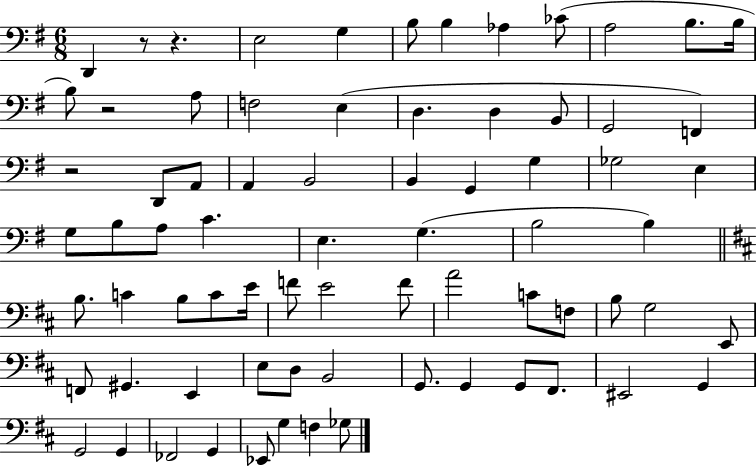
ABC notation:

X:1
T:
M:6/8
L:1/8
K:G clef=bass
D,,2 z z3 | E,4 G,2 | B, B,2 _A,2 (_C | A,4 B,3/2 B,/2 |
B,) z4 A, | =F,4 (E,2 | D,3 D,2 B,, | G,,4 =F,,2) |
z4 D,, A,, | A,,2 B,,4 | B,,2 G,,2 G,2 | _G,4 E,2 |
G, B, A, C3 | E,3 (G,3 | B,4 B,2) ||
K:D clef=bass
B,3/2 =C2 B, =C E/2 | =F E4 =F | A4 =C =F, | B, G,4 E,, |
=F,, ^G,,3 E,,2 | E, D, B,,4 | G,,3/2 G,,2 G,, F,,3/2 | ^E,,4 G,,2 |
G,,4 G,,2 | _F,,4 G,,2 | _E,, G,2 =F,2 _G, |]